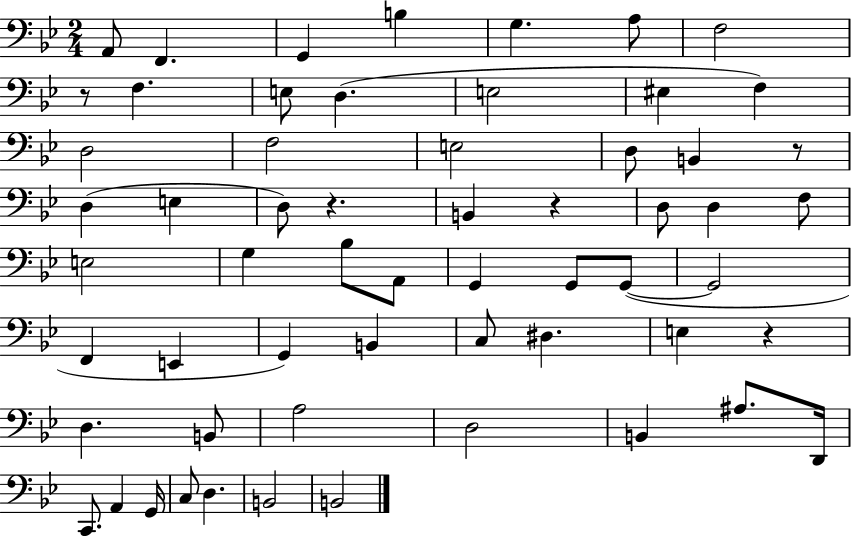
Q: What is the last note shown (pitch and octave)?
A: B2